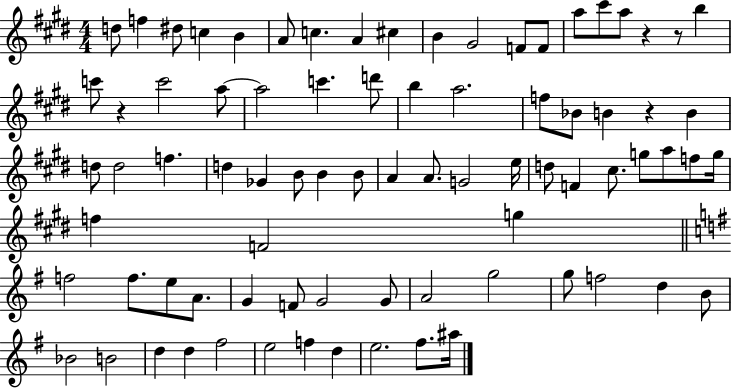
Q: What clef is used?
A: treble